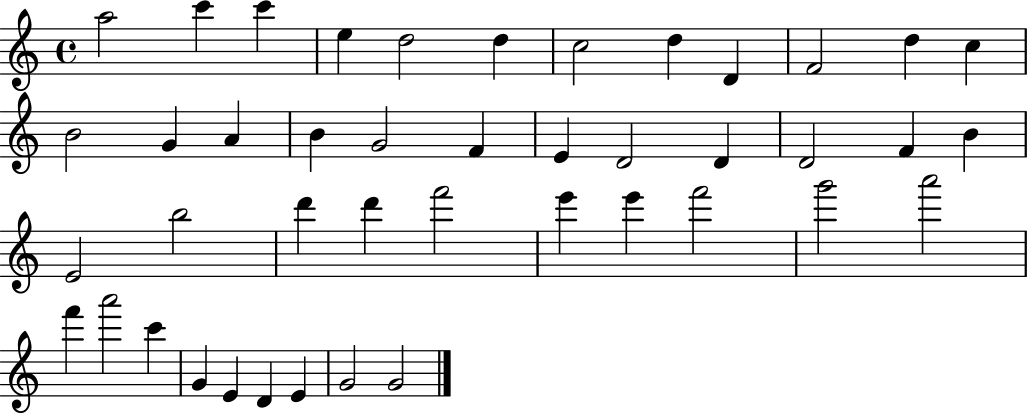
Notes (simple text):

A5/h C6/q C6/q E5/q D5/h D5/q C5/h D5/q D4/q F4/h D5/q C5/q B4/h G4/q A4/q B4/q G4/h F4/q E4/q D4/h D4/q D4/h F4/q B4/q E4/h B5/h D6/q D6/q F6/h E6/q E6/q F6/h G6/h A6/h F6/q A6/h C6/q G4/q E4/q D4/q E4/q G4/h G4/h